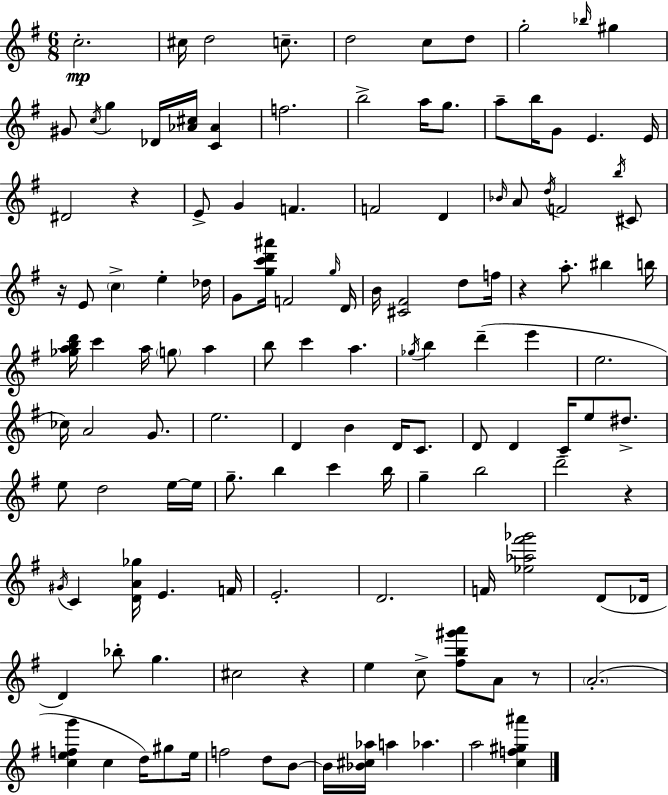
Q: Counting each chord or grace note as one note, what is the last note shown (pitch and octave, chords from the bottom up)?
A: [C5,F5,G#5,A#6]